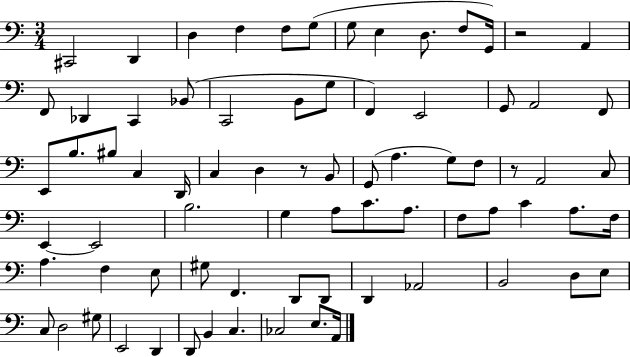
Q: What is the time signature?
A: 3/4